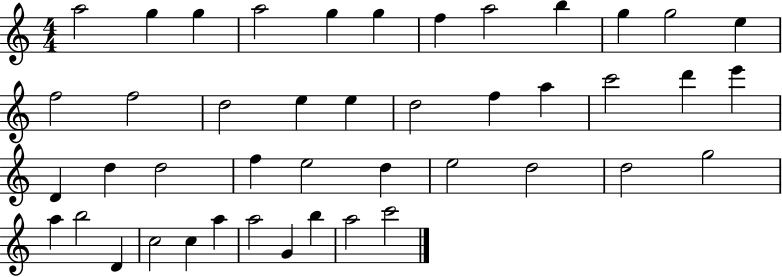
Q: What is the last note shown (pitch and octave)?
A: C6